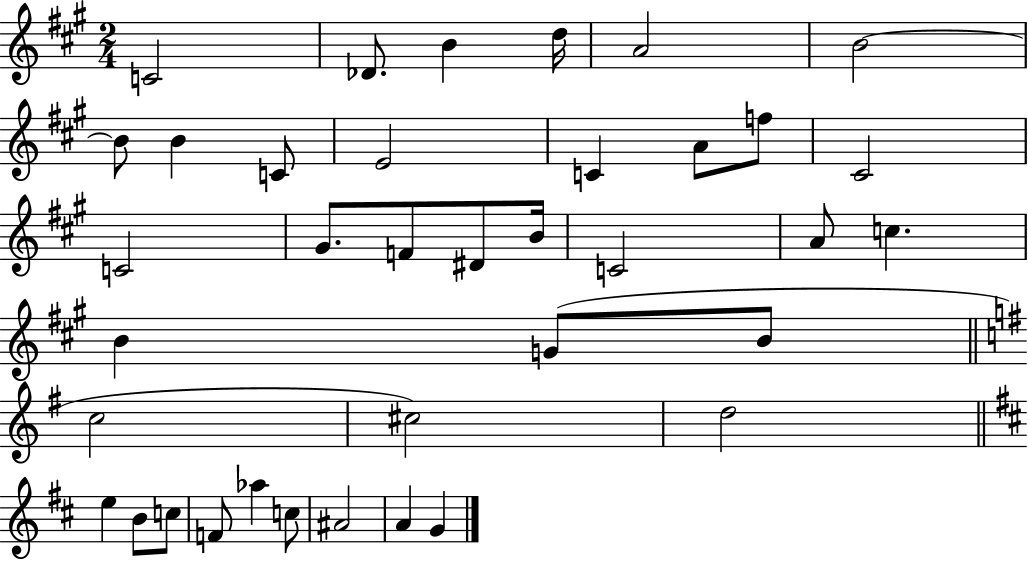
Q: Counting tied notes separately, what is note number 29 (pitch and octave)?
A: E5